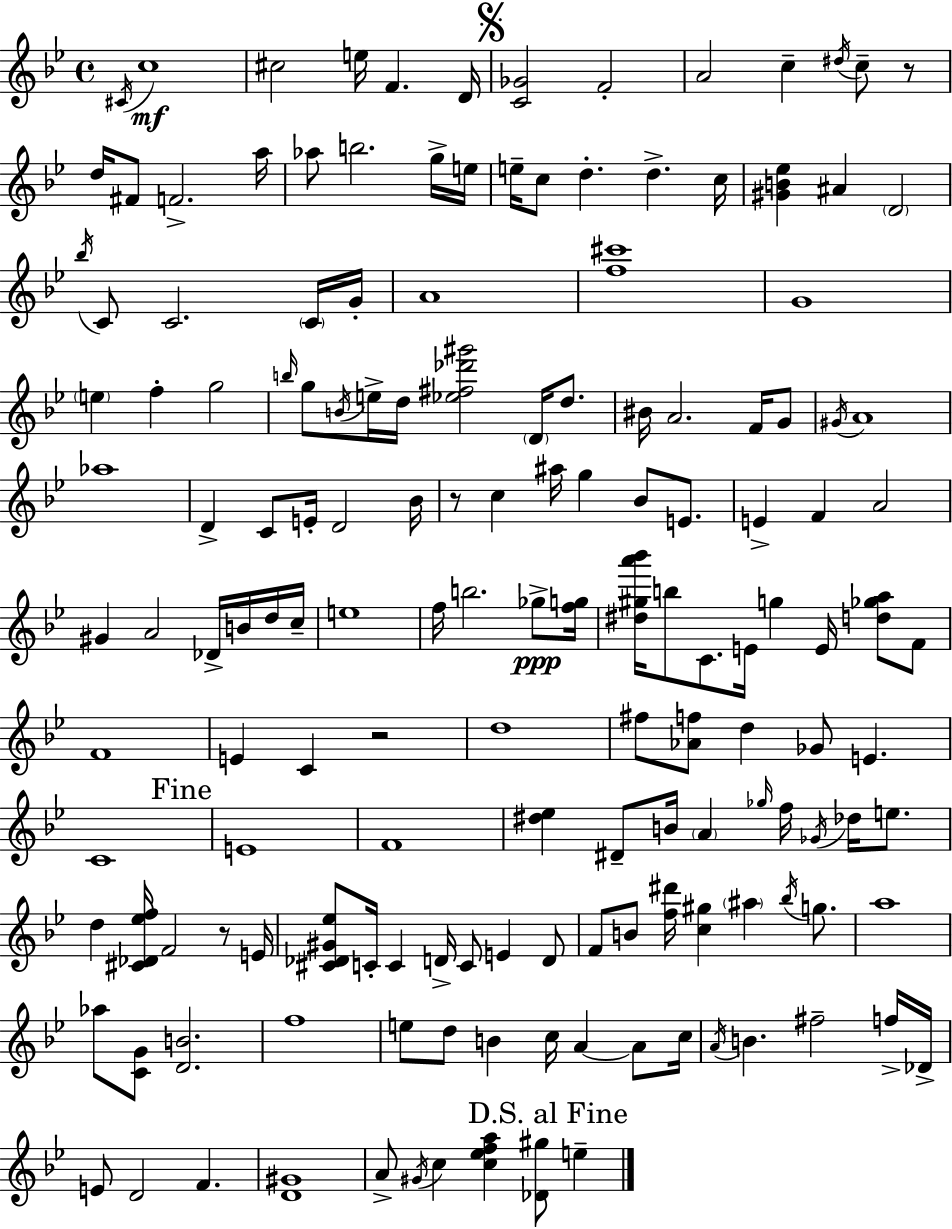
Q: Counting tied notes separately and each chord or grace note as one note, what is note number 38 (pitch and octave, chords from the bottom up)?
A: F5